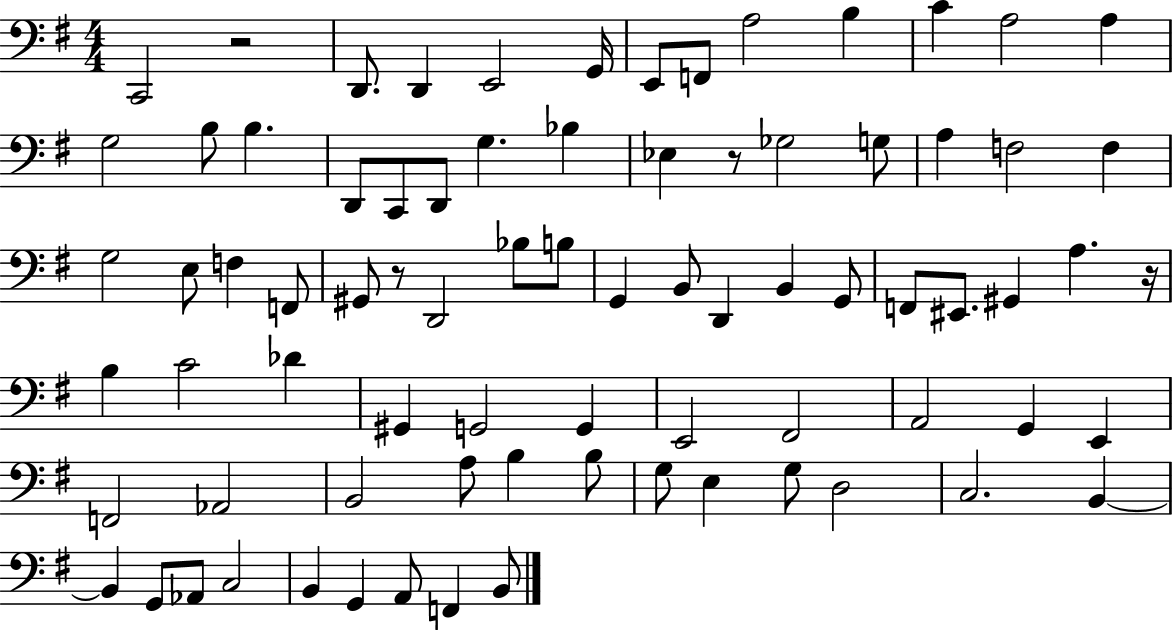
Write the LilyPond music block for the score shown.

{
  \clef bass
  \numericTimeSignature
  \time 4/4
  \key g \major
  c,2 r2 | d,8. d,4 e,2 g,16 | e,8 f,8 a2 b4 | c'4 a2 a4 | \break g2 b8 b4. | d,8 c,8 d,8 g4. bes4 | ees4 r8 ges2 g8 | a4 f2 f4 | \break g2 e8 f4 f,8 | gis,8 r8 d,2 bes8 b8 | g,4 b,8 d,4 b,4 g,8 | f,8 eis,8. gis,4 a4. r16 | \break b4 c'2 des'4 | gis,4 g,2 g,4 | e,2 fis,2 | a,2 g,4 e,4 | \break f,2 aes,2 | b,2 a8 b4 b8 | g8 e4 g8 d2 | c2. b,4~ | \break b,4 g,8 aes,8 c2 | b,4 g,4 a,8 f,4 b,8 | \bar "|."
}